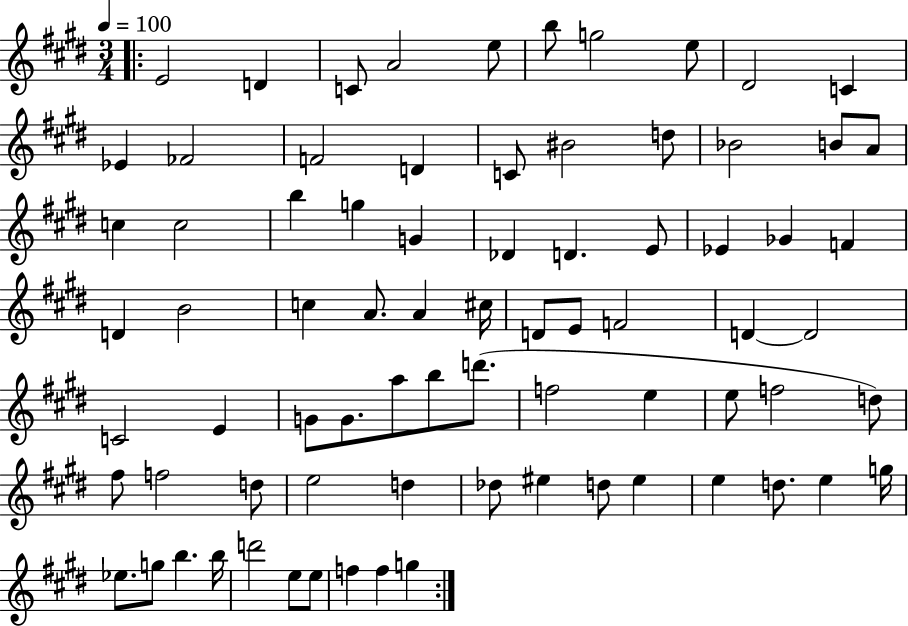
X:1
T:
M:3/4
L:1/8
Q:1/4=100
K:E
|: E4 =D2 | =C A4 e | b =g4 e | D4 =C2 |
_E2 _F4 | =F4 =D2 | =C ^B4 =d | _B4 =B A |
=c2 =c4 | b2 =g2 =G2 | _D2 =D3 E | _E2 _G2 =F2 |
=D2 B4 | =c2 A3/2 A2 ^c/2 | =D E =F4 | =D2- =D4 |
=C4 E2 | =G =G3/2 a b (=d'3/2 | =f4 e2 | e =f4 =d) |
f =f4 =d | e4 =d2 | _d ^e2 =d ^e2 | e2 =d3/2 e2 =g/2 |
_e3/2 =g b3 b/2 | =d'4 e e | =f2 =f2 =g2 :|